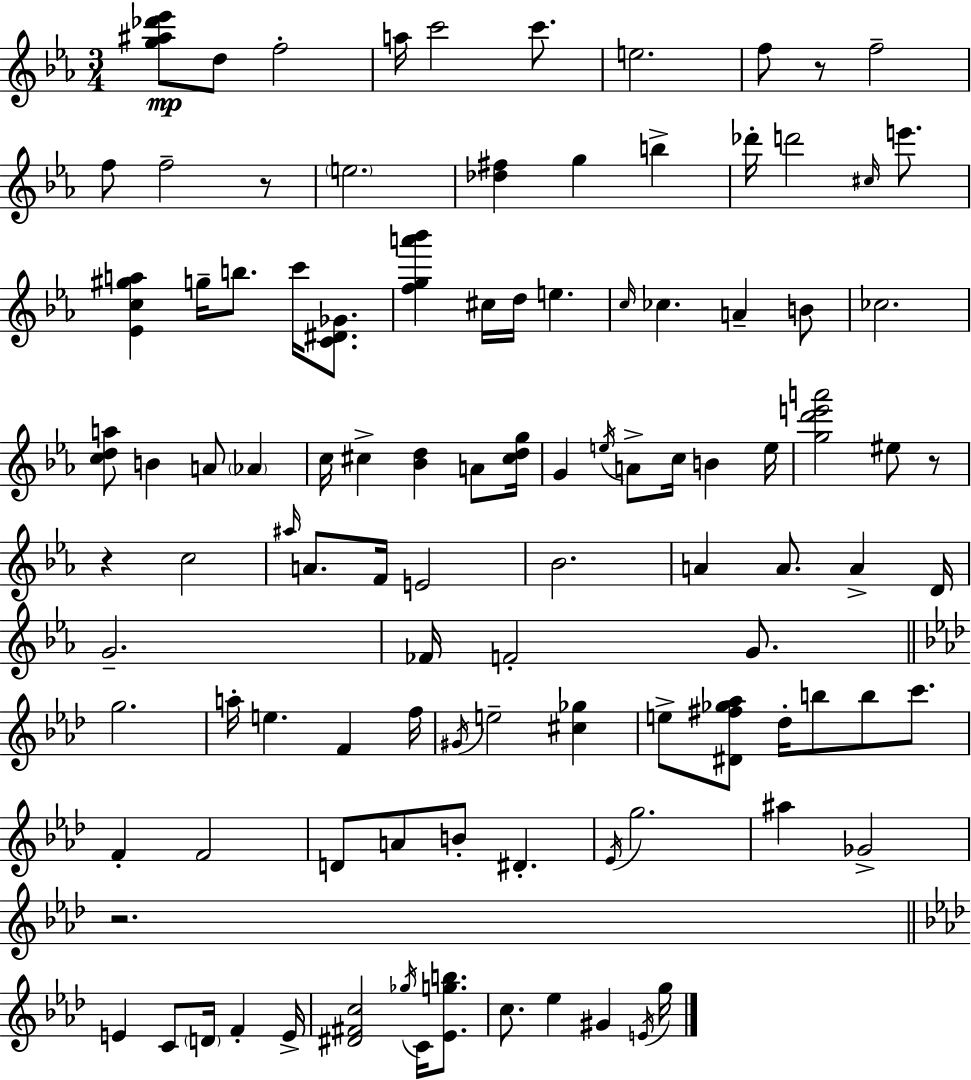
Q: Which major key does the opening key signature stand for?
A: Eb major